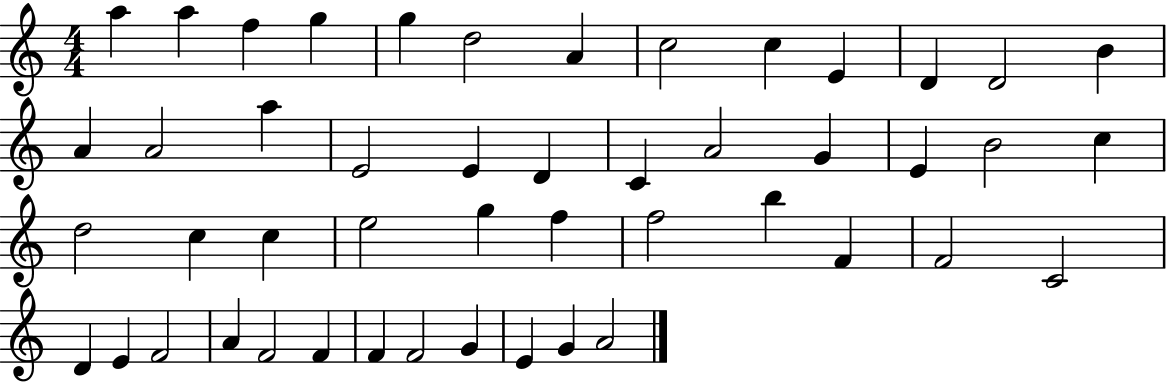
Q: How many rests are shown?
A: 0